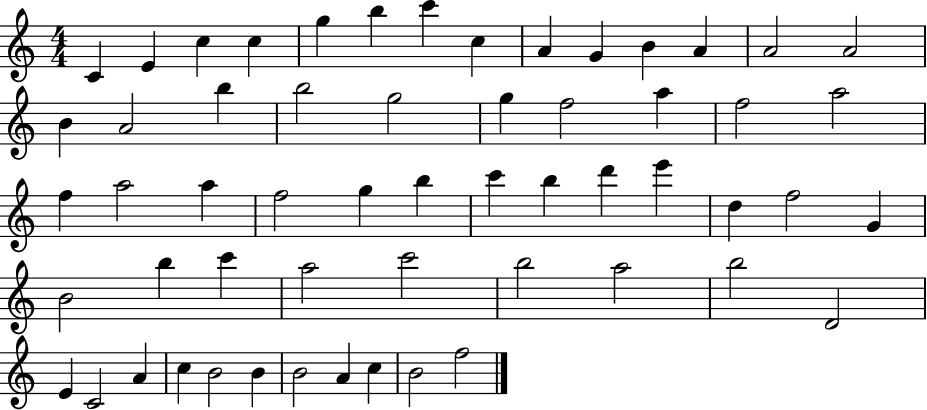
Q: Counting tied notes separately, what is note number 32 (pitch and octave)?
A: B5